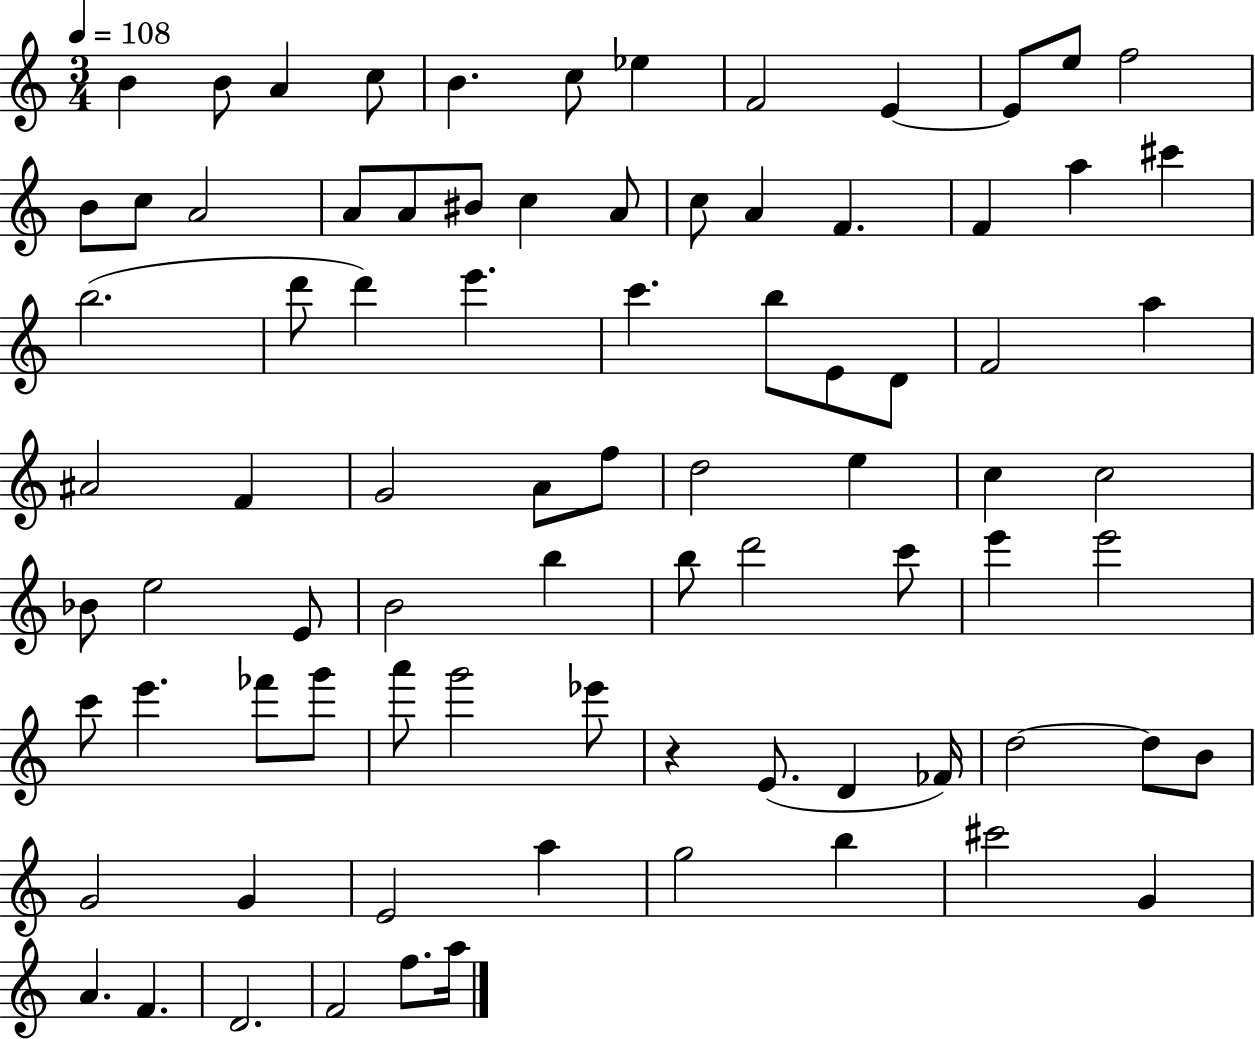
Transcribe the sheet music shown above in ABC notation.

X:1
T:
M:3/4
L:1/8
Q:1/4=108
K:C
B2 B A2 c | B3 c _e2 | F4 E2- | E e f4 |
B c A4 | A A ^B c2 A | c A2 F3 | F2 a2 ^c'2 |
(b6 | d' d'2) e'3 | c'3 b E D | F4 a2 |
^A4 F2 | G4 A f | d4 e2 | c2 c4 |
_B e4 E | B4 b2 | b d'4 c' | e'2 e'4 |
c' e'3 _f' g' | a' g'4 _e' | z2 (E3/2 D2 _F/2) | d4- d B |
G4 G2 | E4 a2 | g4 b2 | ^c'4 G2 |
A3 F3 | D6 | F4 f3/2 a/2 |]